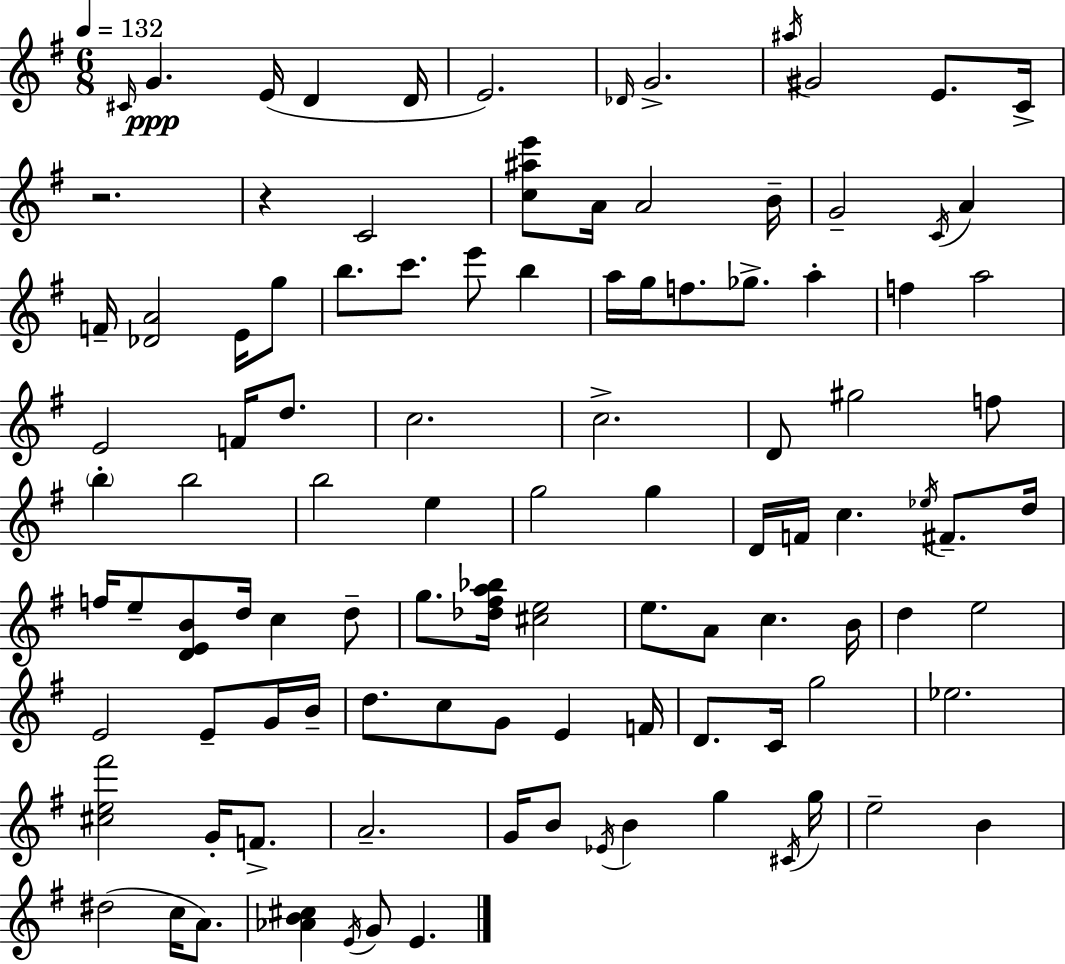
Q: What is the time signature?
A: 6/8